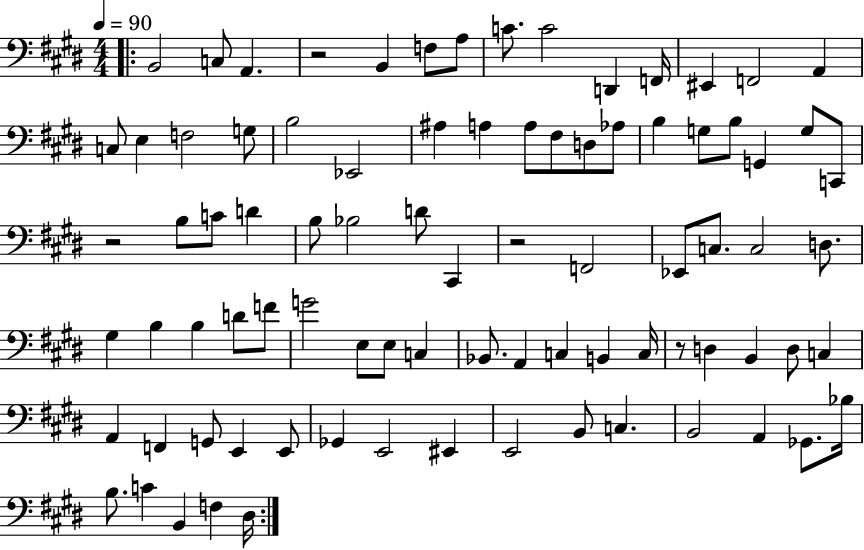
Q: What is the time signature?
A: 4/4